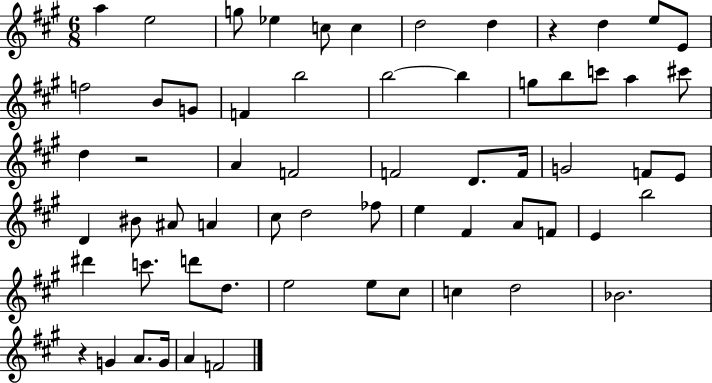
A5/q E5/h G5/e Eb5/q C5/e C5/q D5/h D5/q R/q D5/q E5/e E4/e F5/h B4/e G4/e F4/q B5/h B5/h B5/q G5/e B5/e C6/e A5/q C#6/e D5/q R/h A4/q F4/h F4/h D4/e. F4/s G4/h F4/e E4/e D4/q B#4/e A#4/e A4/q C#5/e D5/h Fb5/e E5/q F#4/q A4/e F4/e E4/q B5/h D#6/q C6/e. D6/e D5/e. E5/h E5/e C#5/e C5/q D5/h Bb4/h. R/q G4/q A4/e. G4/s A4/q F4/h